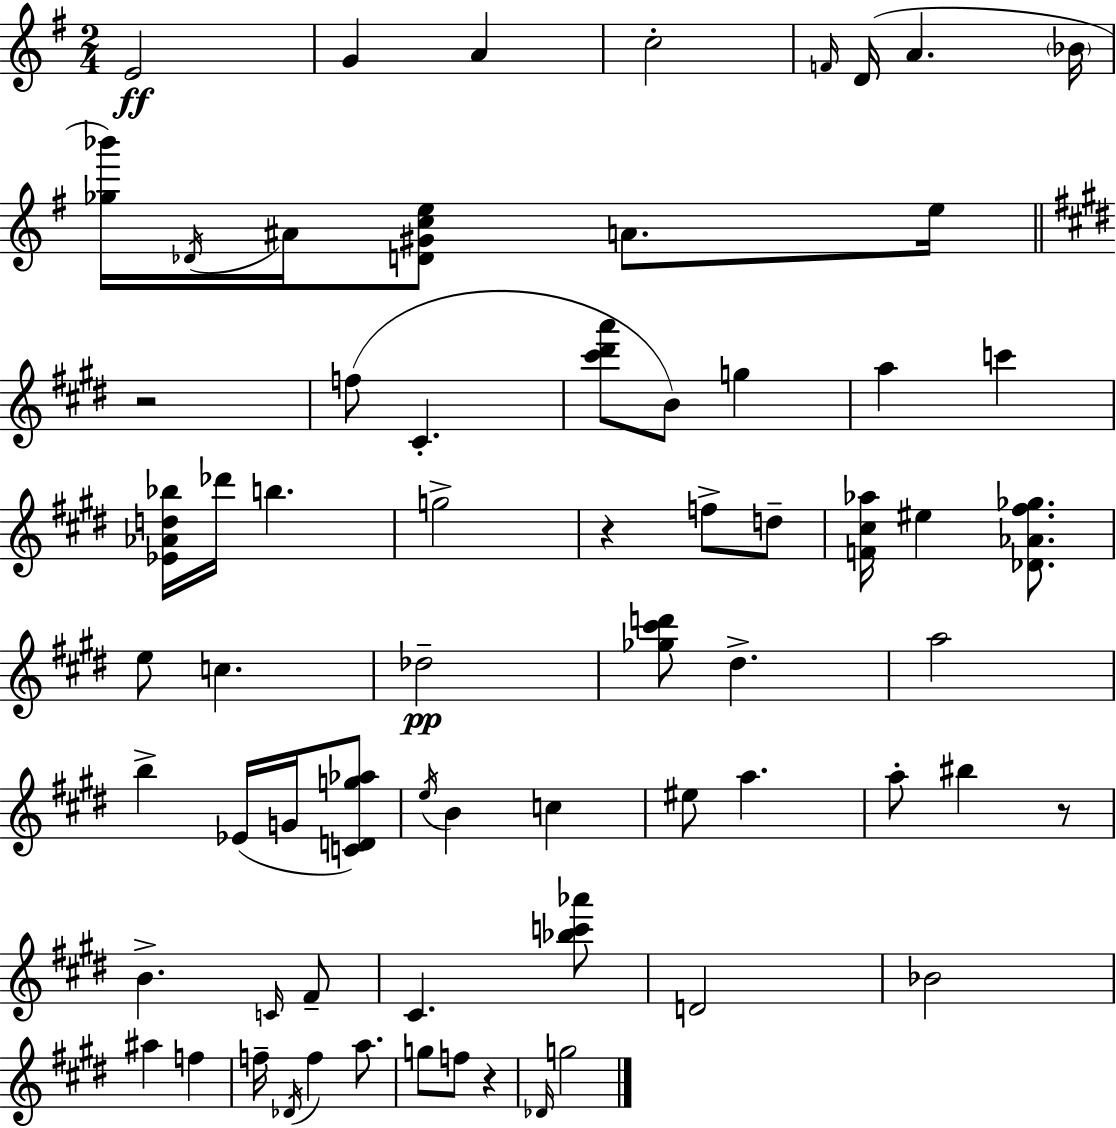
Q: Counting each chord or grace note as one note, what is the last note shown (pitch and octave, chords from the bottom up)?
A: G5